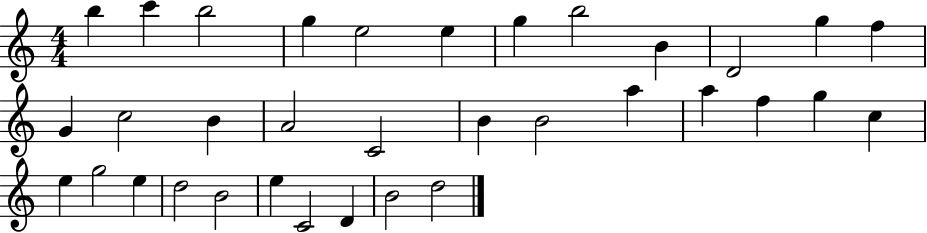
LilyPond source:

{
  \clef treble
  \numericTimeSignature
  \time 4/4
  \key c \major
  b''4 c'''4 b''2 | g''4 e''2 e''4 | g''4 b''2 b'4 | d'2 g''4 f''4 | \break g'4 c''2 b'4 | a'2 c'2 | b'4 b'2 a''4 | a''4 f''4 g''4 c''4 | \break e''4 g''2 e''4 | d''2 b'2 | e''4 c'2 d'4 | b'2 d''2 | \break \bar "|."
}